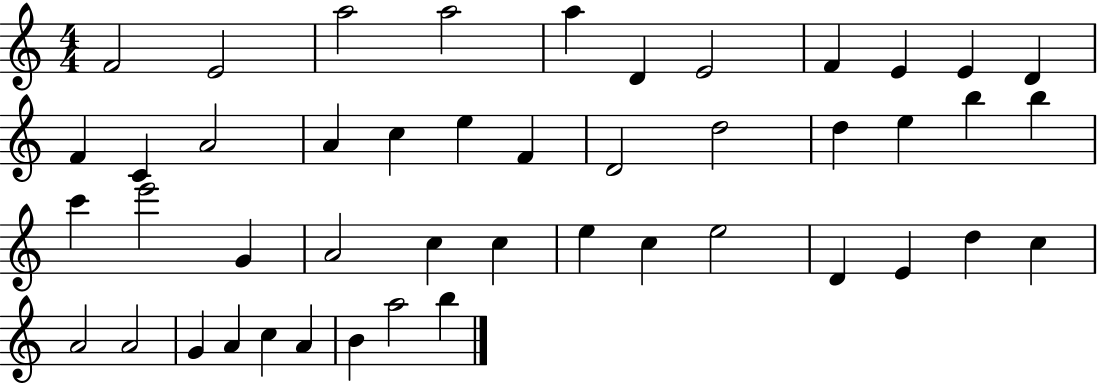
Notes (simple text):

F4/h E4/h A5/h A5/h A5/q D4/q E4/h F4/q E4/q E4/q D4/q F4/q C4/q A4/h A4/q C5/q E5/q F4/q D4/h D5/h D5/q E5/q B5/q B5/q C6/q E6/h G4/q A4/h C5/q C5/q E5/q C5/q E5/h D4/q E4/q D5/q C5/q A4/h A4/h G4/q A4/q C5/q A4/q B4/q A5/h B5/q